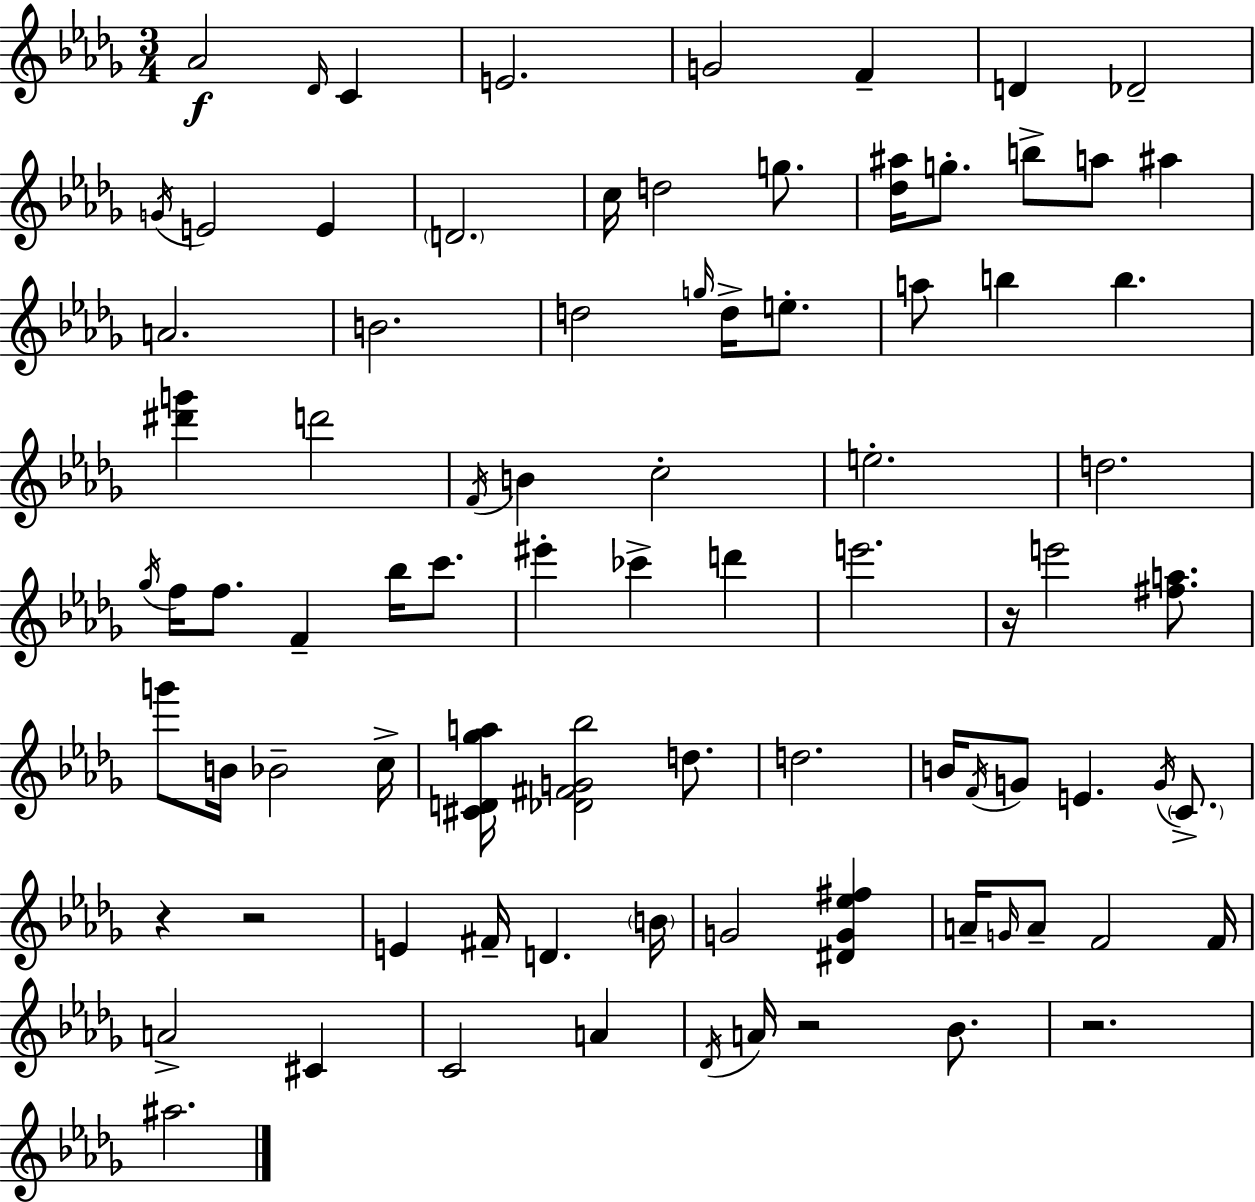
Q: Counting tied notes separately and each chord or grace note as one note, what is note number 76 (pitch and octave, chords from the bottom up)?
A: C4